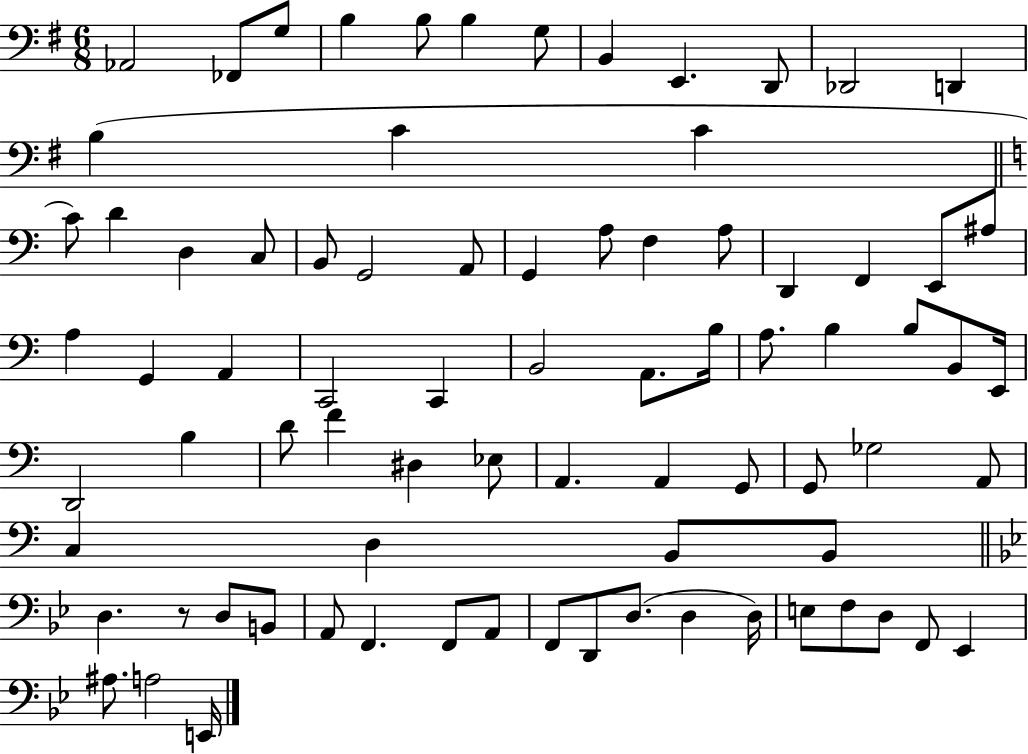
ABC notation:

X:1
T:
M:6/8
L:1/8
K:G clef=bass
_A,,4 _F,, G, | B,2 B, B,2 G, | B,,2 E,,3 D,, | _D,,4 =D,,2 |
(B,2 C2 C2 ||
K:C clef=bass
C) D2 D,2 C, | B,, G,,4 A,, | G,,2 A, F,2 A, | D,,2 F,,2 E,, ^A, |
A,2 G,,2 A,,2 | C,,4 C,,2 | B,,4 A,,3/2 B,/2 | A,3/2 B,2 B, B,, E,,/2 |
D,,4 B,2 | D F2 ^D,2 _E, | A,,3 A,,2 G,, | G,, _G,4 A,, |
C,2 D,2 B,, B,, ||
K:Gm clef=bass
D,3 z D, =B,, | A,, F,,3 F,, A,, | F,, D,, (D,3/2 D,2 D,/2) | =E, F, D, F,, _E,,2 |
^A,3/2 =A,4 =E,,/2 |]